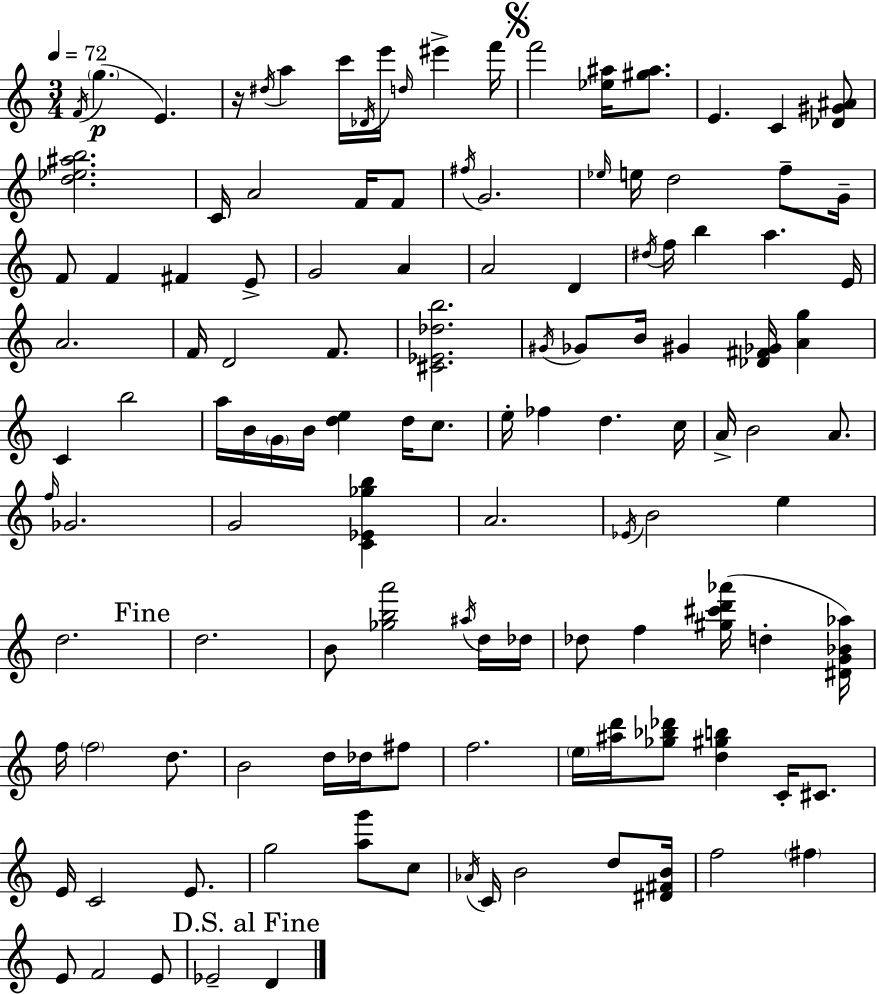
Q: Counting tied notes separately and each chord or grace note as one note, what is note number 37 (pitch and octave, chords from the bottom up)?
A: D4